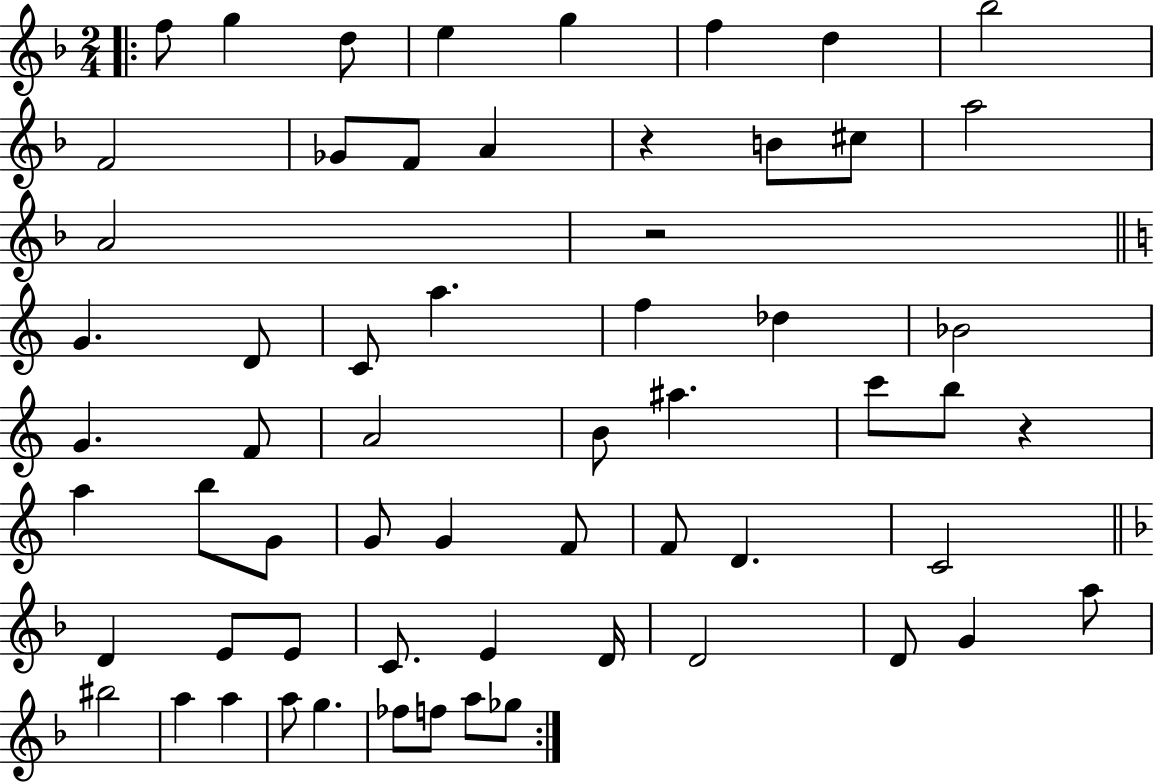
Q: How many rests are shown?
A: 3